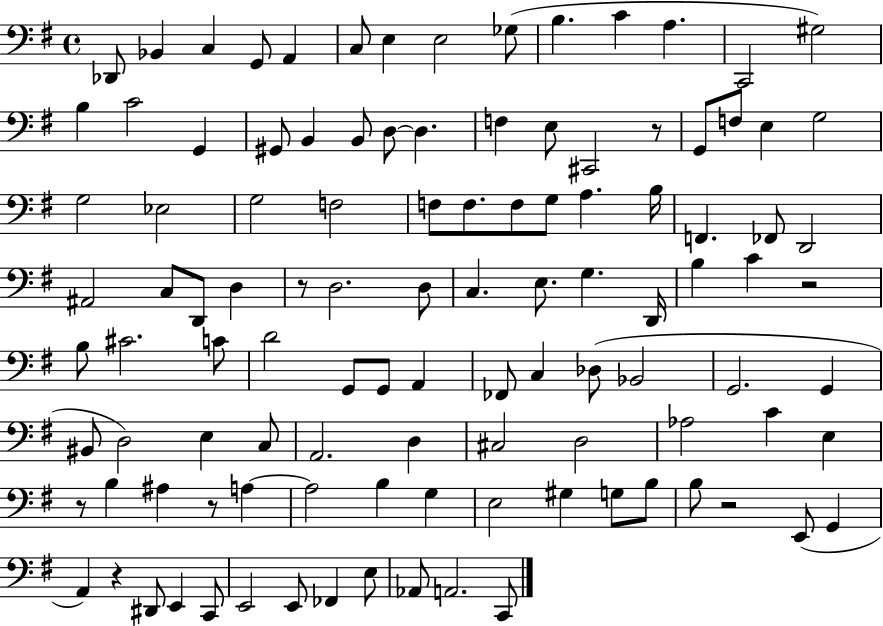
X:1
T:
M:C
L:1/8
K:G clef=bass
_D,, _B,,2 C,2 G,, A,,2 | C, E,2 E,4 (_G, | B,3 C2 A,3 | C,,4 ^G,4) |
B,2 C4 G,,2 | ^G,, B,,2 B,, D,- D,3 | =F,2 E, ^C,,4 z | G,, =F, E,2 G,4 |
G,4 _E,4 | G,4 =F,4 | =F, =F,3/2 =F, G, A,3 B,/2 | =F,,3 _F,, D,,4 |
^A,,4 C, D,, D,2 | z D,6 D, | C,3 E,3/2 G,3 D,,/2 | B,2 C2 z4 |
B, ^C6 =C | D4 G,, G,, A,,2 | _F,, C,2 (_D, _B,,4 | G,,6 G,,2 |
^B,, D,4) E,2 C, | A,,6 D,2 | ^C,4 D,4 | _A,4 C2 E,2 |
z B,2 ^A,2 z =A,2- | A,4 B,2 G,2 | E,4 ^G,2 =G, B, | B, z4 (E,, G,,2 |
A,,2) z2 ^D,, E,,2 C,, | E,,4 E,, _F,,2 E, | _A,, =A,,6 C,, |]